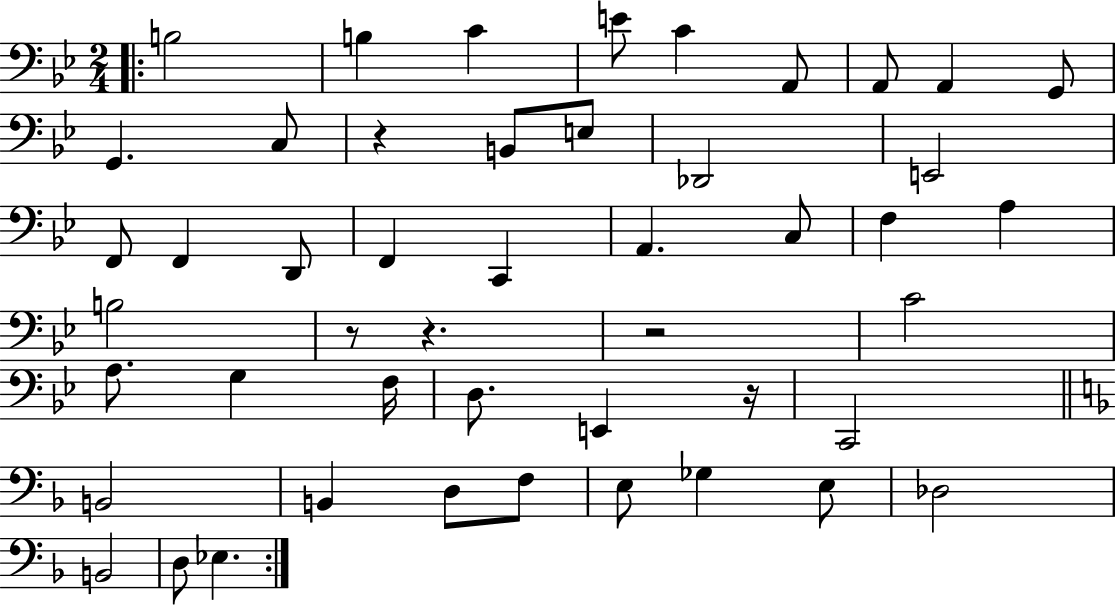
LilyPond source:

{
  \clef bass
  \numericTimeSignature
  \time 2/4
  \key bes \major
  \repeat volta 2 { \bar ".|:" b2 | b4 c'4 | e'8 c'4 a,8 | a,8 a,4 g,8 | \break g,4. c8 | r4 b,8 e8 | des,2 | e,2 | \break f,8 f,4 d,8 | f,4 c,4 | a,4. c8 | f4 a4 | \break b2 | r8 r4. | r2 | c'2 | \break a8. g4 f16 | d8. e,4 r16 | c,2 | \bar "||" \break \key f \major b,2 | b,4 d8 f8 | e8 ges4 e8 | des2 | \break b,2 | d8 ees4. | }
}